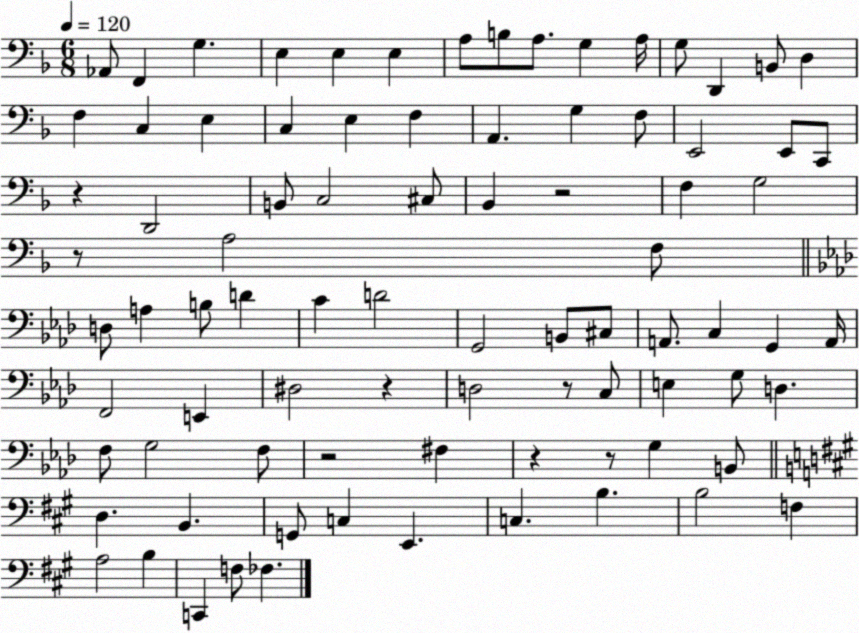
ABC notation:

X:1
T:
M:6/8
L:1/8
Q:1/4=120
K:F clef=bass
_A,, F,,2 G,3 | E,2 E,2 E,2 | A, =B, A,3/2 G,2 A,/2 | G, D,,2 =B,, D,2 |
F,2 C,2 E,2 | C,2 E,2 F,2 | A,,3 G,2 F, | E,,4 E,, C,, |
z2 D,,4 | =B,, C,4 ^C, | B,,2 z4 | F,2 G,4 |
z A,4 F, ||
K:Fm clef=bass
=D, =A,2 =B, =D2 | C2 =D4 | G,,4 =B,, ^C, | =A,,3/2 C,2 G,,2 =A,,/2 |
F,,4 =E,,2 | ^D,4 z2 | =D,4 z C, | =E,2 G, =D,3 |
F, G,4 F, | z4 ^F,2 | z2 z G,2 =B,, ||
K:A clef=bass
D,3 B,,3 | =G,, =C,2 E,,3 | =C,3 B,3 | B,4 =F,2 |
A,4 B,2 | =C,,2 =F, _F,3 |]